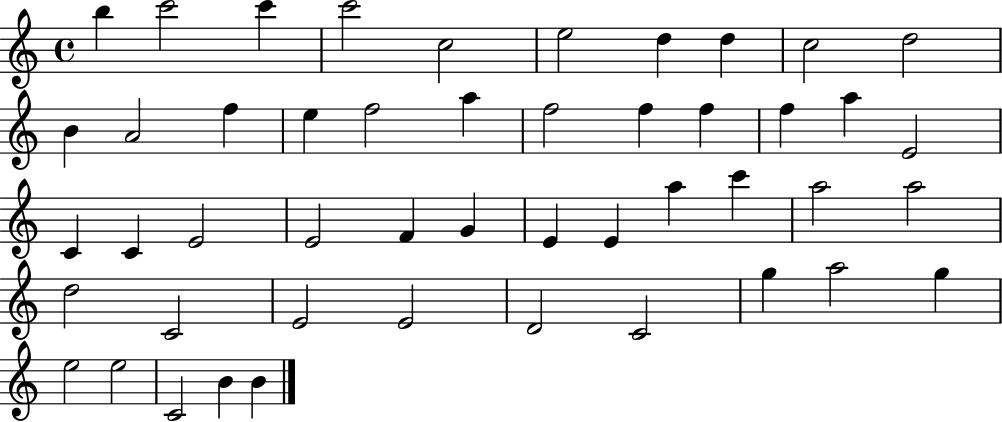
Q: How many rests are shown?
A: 0